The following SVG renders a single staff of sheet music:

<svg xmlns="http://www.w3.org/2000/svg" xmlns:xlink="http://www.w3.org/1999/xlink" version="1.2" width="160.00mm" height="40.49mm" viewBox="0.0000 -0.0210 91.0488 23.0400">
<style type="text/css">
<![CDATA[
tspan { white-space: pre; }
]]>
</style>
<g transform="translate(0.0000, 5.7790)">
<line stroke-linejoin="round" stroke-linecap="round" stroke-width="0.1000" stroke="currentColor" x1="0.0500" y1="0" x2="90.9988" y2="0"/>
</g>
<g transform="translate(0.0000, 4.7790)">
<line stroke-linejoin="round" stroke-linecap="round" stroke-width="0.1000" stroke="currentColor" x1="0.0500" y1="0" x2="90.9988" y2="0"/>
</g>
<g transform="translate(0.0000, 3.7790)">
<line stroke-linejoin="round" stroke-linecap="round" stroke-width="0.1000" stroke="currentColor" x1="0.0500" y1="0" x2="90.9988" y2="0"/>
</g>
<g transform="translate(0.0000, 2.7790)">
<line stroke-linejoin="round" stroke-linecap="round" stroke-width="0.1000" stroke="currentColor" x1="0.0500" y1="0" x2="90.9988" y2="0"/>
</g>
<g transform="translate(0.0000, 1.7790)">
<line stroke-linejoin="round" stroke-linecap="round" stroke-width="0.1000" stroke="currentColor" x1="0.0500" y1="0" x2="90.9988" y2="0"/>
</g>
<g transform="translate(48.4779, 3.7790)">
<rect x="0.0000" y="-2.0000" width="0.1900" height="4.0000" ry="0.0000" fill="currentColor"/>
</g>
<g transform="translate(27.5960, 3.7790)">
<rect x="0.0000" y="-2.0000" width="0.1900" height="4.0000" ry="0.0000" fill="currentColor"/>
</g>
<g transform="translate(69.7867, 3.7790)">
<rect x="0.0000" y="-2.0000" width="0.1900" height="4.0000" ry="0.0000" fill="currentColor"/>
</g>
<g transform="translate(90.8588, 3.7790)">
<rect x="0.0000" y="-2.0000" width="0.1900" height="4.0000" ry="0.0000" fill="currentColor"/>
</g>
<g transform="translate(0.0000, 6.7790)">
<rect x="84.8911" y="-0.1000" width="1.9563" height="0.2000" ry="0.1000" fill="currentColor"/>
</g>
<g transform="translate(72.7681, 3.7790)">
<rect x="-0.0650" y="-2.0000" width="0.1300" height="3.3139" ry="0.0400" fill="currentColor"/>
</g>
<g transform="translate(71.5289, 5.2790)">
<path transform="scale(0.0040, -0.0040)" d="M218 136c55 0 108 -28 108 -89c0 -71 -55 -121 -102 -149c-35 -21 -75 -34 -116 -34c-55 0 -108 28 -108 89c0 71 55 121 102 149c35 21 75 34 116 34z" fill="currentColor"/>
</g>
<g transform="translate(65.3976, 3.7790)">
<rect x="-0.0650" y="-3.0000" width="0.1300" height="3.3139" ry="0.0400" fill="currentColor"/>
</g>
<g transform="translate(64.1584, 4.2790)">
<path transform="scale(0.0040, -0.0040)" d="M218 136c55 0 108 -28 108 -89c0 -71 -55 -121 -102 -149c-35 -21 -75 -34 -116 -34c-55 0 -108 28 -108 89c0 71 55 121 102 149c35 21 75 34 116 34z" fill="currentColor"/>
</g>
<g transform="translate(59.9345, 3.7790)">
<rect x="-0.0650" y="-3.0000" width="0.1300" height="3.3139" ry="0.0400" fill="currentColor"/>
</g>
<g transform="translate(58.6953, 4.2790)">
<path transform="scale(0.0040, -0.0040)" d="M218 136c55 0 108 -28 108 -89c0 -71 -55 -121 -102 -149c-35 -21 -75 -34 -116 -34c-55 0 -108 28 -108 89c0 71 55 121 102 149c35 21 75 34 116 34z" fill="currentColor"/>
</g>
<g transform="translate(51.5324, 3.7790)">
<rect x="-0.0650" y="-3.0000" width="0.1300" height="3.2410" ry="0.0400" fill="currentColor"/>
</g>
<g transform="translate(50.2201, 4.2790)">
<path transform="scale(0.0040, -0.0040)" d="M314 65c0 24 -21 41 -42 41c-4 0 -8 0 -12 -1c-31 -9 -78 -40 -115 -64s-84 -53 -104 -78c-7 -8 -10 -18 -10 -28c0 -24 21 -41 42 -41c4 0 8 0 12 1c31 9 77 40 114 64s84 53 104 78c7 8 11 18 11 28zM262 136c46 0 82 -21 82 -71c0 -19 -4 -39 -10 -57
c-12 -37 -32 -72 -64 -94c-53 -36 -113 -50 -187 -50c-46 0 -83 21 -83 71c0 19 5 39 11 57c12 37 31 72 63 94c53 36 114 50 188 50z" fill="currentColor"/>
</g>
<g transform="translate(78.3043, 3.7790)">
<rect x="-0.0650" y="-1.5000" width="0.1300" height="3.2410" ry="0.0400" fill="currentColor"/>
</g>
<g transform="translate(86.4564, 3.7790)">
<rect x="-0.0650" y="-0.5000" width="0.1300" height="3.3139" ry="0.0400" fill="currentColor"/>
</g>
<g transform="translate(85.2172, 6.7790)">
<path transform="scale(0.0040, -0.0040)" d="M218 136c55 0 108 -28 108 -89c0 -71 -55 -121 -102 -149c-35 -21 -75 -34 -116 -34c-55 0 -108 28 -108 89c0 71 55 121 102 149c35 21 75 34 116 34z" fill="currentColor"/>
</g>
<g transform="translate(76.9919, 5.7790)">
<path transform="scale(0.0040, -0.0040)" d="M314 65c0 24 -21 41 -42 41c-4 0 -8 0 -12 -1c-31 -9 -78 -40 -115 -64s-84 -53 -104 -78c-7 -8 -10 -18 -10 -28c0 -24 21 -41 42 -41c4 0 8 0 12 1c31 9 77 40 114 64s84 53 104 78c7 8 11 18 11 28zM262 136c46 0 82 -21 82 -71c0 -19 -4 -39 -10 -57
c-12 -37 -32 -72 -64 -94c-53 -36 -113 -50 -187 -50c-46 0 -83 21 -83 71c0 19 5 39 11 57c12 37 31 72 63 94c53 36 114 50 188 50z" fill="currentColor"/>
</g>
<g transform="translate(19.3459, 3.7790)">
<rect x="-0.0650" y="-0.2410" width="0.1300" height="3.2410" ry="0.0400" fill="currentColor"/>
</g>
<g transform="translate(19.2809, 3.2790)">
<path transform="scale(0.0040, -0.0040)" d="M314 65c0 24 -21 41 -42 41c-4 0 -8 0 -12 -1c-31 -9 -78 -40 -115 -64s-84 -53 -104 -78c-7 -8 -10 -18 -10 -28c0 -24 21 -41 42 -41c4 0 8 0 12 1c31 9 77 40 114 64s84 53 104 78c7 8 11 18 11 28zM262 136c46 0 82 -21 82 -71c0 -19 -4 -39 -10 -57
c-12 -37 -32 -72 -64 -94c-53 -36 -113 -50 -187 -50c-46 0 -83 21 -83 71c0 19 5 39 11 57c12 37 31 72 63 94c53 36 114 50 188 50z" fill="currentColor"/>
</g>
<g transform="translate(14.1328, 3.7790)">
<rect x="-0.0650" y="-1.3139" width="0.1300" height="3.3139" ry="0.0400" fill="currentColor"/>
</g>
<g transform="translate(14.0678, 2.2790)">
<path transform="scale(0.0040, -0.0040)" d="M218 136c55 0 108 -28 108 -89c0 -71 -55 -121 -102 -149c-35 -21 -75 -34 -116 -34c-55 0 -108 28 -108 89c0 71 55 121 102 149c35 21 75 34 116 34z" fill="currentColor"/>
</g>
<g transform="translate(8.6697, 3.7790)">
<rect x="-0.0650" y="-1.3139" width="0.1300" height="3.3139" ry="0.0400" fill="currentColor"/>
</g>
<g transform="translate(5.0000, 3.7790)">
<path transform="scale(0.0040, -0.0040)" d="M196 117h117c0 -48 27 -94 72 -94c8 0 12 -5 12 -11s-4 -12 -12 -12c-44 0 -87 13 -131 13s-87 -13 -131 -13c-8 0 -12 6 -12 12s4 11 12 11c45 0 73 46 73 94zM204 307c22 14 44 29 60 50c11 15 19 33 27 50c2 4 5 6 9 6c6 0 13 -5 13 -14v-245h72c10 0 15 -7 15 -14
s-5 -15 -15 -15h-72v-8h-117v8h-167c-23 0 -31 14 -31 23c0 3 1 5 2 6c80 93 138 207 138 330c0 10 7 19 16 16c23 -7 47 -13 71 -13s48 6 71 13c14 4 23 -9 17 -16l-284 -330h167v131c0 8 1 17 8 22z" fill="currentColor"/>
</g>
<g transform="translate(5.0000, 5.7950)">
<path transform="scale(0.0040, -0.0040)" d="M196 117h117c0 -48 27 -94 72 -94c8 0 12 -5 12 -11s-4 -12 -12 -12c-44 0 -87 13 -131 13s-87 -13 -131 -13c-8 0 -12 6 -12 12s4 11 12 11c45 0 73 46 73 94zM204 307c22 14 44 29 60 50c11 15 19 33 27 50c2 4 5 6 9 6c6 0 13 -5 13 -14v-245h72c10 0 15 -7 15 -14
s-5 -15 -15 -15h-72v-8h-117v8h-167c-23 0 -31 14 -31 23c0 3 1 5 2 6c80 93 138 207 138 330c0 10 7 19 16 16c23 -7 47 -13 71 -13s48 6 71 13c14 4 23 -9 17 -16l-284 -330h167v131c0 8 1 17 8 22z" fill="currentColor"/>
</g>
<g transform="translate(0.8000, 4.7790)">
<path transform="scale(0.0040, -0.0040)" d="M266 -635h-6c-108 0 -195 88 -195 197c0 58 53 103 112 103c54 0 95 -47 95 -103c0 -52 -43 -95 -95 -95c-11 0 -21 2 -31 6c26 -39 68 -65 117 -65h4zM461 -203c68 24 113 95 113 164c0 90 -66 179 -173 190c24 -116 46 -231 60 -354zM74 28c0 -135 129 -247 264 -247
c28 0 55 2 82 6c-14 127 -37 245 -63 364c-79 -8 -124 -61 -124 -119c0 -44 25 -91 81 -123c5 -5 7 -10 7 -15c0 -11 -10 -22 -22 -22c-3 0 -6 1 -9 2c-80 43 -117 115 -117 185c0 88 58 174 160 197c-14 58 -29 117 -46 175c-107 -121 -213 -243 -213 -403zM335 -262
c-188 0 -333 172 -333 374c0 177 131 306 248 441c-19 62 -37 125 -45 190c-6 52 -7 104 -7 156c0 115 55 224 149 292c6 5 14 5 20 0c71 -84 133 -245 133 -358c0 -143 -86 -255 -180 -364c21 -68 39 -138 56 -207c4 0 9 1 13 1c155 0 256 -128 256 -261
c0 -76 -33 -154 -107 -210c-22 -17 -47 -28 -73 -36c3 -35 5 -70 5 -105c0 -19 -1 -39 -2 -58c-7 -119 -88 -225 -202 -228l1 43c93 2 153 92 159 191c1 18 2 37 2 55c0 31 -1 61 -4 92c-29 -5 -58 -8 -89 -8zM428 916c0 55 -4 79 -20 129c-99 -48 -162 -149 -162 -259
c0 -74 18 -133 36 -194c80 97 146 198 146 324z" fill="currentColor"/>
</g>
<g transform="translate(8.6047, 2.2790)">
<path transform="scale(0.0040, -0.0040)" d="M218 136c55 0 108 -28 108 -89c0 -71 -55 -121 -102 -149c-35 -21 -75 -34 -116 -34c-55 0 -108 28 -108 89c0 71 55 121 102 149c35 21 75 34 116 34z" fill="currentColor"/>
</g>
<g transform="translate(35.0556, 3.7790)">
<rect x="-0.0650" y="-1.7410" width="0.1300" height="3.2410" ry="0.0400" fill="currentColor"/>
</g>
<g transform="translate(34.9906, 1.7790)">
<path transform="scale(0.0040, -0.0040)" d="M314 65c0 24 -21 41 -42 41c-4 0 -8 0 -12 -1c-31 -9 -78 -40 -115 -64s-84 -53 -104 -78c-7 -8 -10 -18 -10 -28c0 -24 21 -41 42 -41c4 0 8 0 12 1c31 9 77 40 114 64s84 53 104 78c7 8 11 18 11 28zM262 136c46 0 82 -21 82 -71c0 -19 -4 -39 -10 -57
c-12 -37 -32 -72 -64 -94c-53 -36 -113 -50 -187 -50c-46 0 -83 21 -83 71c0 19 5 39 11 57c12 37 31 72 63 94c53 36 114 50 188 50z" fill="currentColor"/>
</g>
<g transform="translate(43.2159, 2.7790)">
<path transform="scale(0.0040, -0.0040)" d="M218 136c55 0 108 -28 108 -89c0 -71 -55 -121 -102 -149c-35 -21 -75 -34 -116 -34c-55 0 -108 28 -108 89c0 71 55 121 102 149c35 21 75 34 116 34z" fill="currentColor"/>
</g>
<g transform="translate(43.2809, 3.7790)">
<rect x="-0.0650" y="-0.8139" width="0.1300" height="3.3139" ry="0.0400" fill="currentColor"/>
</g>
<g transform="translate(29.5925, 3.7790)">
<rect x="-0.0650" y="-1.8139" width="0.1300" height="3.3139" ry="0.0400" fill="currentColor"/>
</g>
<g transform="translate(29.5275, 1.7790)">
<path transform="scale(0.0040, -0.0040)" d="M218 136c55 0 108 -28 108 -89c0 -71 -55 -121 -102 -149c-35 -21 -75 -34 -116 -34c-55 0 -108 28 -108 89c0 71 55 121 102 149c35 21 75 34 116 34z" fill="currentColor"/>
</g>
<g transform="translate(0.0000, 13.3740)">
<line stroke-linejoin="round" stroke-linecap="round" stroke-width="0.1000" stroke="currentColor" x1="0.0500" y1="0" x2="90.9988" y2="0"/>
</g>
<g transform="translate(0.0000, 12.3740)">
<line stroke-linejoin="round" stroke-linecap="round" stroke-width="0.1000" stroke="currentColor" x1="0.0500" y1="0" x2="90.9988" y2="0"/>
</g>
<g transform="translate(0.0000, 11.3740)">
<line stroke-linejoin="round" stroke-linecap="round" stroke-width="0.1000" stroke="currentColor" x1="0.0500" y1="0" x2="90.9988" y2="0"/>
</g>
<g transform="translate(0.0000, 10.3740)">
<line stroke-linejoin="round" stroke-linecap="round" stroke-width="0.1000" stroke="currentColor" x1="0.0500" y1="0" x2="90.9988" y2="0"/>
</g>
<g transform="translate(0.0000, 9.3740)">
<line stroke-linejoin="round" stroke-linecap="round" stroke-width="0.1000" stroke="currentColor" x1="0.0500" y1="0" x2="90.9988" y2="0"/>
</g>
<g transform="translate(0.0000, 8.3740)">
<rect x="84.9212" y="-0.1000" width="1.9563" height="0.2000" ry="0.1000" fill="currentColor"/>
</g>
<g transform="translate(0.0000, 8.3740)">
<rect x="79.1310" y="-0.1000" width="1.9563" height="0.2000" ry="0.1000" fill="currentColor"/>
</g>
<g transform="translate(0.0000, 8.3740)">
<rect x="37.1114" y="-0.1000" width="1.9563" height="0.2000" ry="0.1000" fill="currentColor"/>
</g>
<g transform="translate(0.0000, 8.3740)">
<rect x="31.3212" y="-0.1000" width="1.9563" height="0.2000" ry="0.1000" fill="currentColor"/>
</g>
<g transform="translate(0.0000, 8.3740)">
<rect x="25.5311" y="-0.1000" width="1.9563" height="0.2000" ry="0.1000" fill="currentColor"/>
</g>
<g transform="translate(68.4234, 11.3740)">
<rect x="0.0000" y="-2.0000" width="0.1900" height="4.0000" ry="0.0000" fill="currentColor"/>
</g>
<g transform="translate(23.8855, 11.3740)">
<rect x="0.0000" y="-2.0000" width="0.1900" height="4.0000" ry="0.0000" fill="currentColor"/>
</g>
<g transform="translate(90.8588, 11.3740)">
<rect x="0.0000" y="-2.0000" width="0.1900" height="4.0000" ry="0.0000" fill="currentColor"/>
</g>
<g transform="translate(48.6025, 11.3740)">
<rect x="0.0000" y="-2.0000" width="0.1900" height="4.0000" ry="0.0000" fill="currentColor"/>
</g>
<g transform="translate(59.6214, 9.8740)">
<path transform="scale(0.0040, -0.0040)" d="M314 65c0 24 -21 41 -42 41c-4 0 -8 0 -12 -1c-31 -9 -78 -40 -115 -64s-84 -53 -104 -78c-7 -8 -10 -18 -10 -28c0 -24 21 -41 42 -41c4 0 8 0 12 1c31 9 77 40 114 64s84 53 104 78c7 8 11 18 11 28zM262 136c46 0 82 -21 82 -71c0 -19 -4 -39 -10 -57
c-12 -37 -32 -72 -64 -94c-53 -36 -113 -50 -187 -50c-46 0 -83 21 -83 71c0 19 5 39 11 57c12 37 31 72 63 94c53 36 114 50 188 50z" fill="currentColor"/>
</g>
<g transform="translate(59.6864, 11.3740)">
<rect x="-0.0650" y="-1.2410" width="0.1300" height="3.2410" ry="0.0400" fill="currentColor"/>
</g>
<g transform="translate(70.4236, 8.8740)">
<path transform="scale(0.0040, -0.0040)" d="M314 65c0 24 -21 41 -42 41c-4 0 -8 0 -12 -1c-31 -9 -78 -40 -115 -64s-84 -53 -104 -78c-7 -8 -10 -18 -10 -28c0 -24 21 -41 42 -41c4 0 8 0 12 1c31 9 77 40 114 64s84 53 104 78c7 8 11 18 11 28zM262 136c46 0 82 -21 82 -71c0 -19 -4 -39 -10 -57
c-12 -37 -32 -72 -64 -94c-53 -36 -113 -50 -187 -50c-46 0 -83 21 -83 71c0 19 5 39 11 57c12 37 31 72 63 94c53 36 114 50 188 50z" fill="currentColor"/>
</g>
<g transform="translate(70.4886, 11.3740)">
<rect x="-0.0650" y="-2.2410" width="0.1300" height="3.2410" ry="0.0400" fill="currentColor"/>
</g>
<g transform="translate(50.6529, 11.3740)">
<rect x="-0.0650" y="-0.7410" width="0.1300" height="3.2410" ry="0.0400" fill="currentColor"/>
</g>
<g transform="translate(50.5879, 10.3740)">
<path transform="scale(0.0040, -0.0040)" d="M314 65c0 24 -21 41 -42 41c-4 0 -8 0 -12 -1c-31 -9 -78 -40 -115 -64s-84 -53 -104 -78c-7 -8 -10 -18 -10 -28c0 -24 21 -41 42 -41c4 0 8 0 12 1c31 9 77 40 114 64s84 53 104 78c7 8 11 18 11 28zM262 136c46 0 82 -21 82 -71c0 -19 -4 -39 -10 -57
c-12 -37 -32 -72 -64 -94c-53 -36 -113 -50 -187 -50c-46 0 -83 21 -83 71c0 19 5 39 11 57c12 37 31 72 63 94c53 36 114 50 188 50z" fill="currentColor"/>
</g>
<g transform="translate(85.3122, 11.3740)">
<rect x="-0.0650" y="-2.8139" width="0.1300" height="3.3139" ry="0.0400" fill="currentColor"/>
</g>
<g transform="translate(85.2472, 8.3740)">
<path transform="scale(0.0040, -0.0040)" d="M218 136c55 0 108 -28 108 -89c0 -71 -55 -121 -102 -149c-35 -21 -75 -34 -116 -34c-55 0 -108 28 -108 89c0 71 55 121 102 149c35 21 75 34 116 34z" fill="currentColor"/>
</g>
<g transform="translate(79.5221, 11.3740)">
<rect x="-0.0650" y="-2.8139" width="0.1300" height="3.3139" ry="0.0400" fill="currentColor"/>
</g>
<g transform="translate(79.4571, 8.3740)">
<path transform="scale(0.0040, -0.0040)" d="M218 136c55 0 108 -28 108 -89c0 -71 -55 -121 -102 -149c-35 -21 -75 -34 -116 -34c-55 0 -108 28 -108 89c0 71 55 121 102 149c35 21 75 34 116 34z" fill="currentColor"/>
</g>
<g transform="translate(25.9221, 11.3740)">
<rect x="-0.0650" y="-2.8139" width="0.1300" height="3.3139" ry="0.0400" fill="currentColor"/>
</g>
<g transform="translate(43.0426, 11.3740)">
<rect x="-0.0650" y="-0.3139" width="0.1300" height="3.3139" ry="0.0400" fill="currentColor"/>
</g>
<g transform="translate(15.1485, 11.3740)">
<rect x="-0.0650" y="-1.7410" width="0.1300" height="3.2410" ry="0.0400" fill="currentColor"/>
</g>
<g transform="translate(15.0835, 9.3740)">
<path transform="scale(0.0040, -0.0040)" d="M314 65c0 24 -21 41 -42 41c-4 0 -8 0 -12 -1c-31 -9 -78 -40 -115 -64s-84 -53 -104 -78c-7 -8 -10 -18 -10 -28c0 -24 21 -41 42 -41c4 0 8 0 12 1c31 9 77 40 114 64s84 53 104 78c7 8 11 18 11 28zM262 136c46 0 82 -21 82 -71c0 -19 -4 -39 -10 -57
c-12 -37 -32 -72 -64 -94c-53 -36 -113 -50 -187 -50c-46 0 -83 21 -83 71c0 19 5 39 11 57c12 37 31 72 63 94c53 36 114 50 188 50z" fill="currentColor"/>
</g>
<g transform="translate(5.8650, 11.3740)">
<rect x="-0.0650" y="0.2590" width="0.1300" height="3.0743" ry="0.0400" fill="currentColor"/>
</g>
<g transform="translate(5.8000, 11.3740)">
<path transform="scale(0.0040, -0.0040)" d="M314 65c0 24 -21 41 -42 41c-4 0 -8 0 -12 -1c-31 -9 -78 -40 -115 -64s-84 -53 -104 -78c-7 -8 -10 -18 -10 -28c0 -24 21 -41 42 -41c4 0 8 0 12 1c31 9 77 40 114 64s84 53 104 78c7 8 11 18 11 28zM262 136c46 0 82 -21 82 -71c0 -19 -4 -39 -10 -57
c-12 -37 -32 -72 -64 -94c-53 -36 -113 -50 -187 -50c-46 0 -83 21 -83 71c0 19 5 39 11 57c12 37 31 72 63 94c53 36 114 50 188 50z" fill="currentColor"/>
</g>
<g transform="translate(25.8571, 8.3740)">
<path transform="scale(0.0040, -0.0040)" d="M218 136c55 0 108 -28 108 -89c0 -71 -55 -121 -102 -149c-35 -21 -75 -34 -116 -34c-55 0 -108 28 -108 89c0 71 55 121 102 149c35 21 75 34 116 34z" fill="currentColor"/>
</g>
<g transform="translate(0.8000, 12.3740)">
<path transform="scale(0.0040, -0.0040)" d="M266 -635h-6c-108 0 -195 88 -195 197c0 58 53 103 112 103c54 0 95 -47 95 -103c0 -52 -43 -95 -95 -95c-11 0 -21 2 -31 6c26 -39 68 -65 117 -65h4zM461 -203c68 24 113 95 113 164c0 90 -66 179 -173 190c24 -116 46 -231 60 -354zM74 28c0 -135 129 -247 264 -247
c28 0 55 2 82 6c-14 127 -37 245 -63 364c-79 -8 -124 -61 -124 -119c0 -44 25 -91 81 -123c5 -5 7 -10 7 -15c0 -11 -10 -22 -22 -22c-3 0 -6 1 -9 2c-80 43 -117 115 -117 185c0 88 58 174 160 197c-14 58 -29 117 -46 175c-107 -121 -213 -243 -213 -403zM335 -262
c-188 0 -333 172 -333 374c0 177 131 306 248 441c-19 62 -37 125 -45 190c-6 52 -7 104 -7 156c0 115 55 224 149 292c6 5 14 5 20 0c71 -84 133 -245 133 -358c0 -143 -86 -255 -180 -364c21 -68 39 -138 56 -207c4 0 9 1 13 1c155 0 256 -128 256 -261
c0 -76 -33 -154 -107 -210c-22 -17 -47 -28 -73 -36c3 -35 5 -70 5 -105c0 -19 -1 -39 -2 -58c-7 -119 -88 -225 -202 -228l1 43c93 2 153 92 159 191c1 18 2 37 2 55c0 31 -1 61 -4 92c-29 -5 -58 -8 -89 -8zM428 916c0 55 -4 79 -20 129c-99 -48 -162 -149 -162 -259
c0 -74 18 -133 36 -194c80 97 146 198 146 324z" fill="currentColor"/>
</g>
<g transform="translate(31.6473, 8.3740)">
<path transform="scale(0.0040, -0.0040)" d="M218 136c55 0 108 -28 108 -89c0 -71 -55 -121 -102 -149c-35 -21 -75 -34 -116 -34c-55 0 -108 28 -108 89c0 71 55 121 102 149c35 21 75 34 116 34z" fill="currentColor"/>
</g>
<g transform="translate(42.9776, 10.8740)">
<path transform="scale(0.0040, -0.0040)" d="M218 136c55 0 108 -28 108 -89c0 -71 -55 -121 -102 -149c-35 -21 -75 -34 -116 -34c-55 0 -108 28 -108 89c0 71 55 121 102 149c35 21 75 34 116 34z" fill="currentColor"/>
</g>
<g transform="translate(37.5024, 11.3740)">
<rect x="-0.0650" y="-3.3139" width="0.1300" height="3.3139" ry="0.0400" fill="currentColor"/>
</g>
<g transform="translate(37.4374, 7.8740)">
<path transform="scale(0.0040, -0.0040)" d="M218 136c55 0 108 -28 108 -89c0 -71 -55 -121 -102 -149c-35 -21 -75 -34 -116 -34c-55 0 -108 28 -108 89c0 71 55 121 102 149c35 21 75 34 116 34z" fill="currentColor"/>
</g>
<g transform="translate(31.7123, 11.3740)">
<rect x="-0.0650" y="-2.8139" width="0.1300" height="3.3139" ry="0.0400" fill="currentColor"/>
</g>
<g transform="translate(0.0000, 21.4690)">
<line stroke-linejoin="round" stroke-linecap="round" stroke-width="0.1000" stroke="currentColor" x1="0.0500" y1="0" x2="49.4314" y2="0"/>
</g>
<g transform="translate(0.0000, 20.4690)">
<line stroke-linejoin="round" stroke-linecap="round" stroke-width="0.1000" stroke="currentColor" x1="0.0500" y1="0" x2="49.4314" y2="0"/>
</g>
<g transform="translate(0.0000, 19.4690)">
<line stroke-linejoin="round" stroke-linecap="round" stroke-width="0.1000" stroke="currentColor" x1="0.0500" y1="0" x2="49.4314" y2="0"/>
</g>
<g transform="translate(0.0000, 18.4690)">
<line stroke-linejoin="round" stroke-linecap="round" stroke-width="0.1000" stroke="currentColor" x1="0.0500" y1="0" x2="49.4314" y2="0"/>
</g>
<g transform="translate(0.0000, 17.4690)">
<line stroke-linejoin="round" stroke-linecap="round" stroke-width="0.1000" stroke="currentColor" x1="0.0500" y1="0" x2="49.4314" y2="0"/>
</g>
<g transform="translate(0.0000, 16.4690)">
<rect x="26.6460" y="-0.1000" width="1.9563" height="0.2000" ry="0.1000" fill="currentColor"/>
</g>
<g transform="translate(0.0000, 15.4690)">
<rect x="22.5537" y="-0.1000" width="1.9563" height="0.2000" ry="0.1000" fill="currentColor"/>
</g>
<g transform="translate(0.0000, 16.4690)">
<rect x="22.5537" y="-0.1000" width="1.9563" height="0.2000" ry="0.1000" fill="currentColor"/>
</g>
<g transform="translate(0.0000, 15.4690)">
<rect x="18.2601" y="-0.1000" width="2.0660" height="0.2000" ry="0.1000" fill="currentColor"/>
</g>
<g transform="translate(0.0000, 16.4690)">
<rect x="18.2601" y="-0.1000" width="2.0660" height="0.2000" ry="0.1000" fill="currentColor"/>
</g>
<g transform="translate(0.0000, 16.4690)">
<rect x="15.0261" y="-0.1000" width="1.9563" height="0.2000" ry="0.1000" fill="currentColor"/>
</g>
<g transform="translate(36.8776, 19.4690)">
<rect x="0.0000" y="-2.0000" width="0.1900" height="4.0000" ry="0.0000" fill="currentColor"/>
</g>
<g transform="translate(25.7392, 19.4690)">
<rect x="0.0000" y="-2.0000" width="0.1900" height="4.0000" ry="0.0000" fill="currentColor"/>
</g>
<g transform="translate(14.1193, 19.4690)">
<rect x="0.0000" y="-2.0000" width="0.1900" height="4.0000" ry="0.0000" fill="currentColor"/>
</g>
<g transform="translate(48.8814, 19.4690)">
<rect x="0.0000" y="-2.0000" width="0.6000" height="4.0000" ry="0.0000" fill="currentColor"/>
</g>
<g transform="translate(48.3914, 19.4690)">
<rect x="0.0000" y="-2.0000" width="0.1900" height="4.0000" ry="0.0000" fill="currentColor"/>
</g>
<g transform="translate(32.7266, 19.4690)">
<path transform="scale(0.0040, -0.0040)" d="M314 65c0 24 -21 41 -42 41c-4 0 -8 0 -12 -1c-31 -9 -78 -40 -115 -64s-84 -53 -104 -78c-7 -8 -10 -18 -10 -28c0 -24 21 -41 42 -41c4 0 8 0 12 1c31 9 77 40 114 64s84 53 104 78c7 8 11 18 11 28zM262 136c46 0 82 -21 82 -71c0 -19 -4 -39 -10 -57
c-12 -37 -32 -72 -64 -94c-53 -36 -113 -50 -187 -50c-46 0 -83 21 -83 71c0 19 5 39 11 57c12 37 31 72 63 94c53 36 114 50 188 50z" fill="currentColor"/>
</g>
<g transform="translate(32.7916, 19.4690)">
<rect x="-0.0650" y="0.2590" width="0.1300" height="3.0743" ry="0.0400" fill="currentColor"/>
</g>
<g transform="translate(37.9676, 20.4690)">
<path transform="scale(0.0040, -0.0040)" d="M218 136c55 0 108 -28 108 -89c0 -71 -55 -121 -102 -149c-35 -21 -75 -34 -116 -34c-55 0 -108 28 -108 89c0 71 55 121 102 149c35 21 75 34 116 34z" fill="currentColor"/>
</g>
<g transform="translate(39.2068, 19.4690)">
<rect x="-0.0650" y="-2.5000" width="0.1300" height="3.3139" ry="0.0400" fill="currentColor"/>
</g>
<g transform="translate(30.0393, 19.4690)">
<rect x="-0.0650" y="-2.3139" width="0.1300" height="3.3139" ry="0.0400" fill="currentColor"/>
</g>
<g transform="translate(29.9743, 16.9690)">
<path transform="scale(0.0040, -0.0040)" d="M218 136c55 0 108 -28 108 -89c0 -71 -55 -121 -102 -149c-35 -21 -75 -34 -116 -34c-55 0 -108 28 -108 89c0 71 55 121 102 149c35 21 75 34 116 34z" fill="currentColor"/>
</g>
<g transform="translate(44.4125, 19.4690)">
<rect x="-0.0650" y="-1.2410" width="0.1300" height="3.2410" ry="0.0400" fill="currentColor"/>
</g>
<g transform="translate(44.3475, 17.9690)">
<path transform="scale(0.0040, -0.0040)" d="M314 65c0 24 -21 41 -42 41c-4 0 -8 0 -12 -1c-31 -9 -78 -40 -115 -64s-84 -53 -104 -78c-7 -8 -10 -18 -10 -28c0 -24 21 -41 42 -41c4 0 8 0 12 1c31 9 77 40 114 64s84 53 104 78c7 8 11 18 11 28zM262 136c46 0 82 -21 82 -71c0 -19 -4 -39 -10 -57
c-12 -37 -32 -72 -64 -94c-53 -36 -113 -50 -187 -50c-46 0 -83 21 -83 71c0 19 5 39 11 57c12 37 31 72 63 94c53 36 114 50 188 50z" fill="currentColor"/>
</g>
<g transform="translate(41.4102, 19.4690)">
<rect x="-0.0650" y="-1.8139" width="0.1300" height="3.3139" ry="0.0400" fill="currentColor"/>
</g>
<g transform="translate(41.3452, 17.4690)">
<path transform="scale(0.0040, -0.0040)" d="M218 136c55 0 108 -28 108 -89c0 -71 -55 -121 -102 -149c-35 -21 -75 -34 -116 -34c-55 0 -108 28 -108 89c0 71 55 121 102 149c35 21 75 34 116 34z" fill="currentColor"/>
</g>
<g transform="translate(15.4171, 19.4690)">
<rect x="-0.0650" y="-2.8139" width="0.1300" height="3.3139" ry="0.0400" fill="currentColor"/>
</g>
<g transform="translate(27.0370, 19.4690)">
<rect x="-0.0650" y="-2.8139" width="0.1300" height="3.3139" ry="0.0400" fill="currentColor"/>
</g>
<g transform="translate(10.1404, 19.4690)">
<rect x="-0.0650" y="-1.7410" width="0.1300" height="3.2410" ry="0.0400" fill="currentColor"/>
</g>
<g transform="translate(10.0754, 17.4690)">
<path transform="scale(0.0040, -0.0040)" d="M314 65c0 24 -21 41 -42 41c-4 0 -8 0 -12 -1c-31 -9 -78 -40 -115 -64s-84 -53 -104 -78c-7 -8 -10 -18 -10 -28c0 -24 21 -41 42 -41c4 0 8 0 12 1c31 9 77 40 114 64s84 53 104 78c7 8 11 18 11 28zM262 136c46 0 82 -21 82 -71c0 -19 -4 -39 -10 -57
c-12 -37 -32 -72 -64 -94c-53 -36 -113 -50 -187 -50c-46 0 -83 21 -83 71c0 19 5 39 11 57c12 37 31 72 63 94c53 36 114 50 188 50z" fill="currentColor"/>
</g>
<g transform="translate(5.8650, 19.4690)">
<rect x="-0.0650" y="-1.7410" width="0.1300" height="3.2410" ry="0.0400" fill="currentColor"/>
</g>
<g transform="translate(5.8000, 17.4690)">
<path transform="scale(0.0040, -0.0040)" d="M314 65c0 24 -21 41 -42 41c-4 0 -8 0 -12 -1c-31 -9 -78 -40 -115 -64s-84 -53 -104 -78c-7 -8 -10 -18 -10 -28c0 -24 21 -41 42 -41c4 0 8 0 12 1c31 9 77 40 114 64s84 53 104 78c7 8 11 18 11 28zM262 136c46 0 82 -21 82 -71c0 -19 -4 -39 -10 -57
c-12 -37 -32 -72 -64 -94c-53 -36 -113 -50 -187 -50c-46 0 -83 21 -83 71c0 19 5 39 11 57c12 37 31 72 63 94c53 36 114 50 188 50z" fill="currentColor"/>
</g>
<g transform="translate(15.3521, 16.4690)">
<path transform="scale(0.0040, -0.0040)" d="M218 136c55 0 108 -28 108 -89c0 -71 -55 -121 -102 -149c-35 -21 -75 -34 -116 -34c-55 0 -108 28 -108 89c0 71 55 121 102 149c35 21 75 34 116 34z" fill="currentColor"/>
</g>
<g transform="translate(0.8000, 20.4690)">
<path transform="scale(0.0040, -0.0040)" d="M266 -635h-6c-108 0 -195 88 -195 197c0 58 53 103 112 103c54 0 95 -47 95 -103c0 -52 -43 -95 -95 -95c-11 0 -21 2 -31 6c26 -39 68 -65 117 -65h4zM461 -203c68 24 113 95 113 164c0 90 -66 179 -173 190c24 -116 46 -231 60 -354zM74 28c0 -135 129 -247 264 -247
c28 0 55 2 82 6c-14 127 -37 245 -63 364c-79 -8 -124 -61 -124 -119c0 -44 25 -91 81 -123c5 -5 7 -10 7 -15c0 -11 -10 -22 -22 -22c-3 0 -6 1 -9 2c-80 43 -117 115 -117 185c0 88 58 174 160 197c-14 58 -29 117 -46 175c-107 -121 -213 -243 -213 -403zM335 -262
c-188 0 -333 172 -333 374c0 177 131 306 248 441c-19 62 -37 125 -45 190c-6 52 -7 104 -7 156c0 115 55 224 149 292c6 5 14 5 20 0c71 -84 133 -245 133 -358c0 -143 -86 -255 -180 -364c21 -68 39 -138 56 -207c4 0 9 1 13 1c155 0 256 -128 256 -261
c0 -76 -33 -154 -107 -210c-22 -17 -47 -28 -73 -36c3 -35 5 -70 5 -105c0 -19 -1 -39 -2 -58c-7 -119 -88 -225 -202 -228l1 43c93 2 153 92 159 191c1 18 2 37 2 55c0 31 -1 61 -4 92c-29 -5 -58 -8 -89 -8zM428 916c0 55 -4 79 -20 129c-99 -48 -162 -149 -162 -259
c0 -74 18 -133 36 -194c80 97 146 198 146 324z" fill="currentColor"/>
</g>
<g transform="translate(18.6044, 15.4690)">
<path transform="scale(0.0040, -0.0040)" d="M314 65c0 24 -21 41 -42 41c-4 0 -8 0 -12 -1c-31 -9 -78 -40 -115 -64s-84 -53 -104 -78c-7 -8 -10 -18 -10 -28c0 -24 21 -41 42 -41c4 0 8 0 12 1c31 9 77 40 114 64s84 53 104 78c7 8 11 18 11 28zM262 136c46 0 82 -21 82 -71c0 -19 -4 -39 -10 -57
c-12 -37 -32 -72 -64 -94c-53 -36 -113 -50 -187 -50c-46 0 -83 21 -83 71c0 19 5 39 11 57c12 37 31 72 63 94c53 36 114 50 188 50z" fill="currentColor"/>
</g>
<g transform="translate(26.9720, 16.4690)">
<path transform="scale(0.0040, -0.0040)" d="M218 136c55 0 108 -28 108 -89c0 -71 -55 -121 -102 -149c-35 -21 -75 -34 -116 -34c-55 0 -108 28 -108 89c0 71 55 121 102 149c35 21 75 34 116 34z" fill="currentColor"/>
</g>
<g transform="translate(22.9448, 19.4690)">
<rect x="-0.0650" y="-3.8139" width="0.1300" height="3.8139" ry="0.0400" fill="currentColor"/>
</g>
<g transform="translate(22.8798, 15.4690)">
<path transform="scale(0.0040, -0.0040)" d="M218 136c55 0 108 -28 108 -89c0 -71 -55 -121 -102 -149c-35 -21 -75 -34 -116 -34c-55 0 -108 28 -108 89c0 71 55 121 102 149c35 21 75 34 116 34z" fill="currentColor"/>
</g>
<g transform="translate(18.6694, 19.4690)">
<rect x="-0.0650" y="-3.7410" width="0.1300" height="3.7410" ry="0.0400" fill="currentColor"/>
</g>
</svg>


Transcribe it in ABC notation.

X:1
T:
M:4/4
L:1/8
K:C
e2 e2 c4 | f2 f4 d2 | A4 A2 A2 | F2 E4 C2 |
B4 f4 | a2 a2 b2 c2 | d4 e4 | g4 a2 a2 |
f4 f4 | a2 c'4 c'2 | a2 g2 B4 | G2 f2 e4 |]